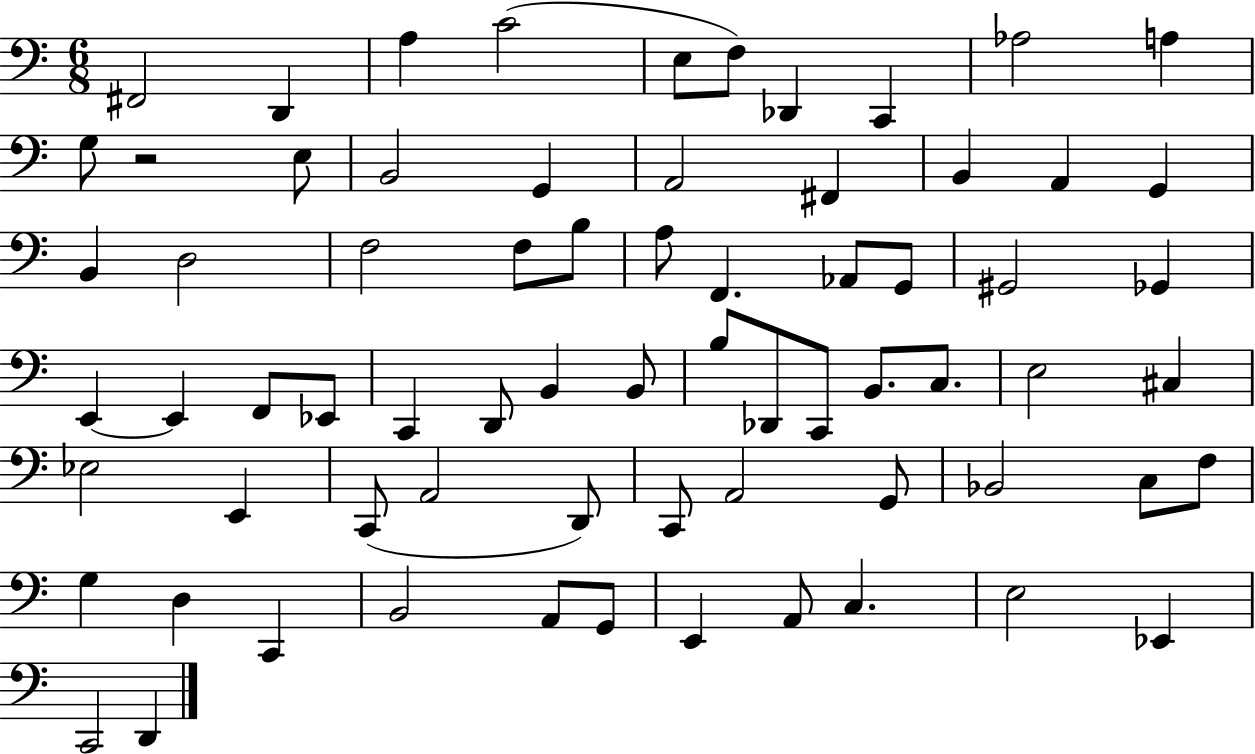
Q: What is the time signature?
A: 6/8